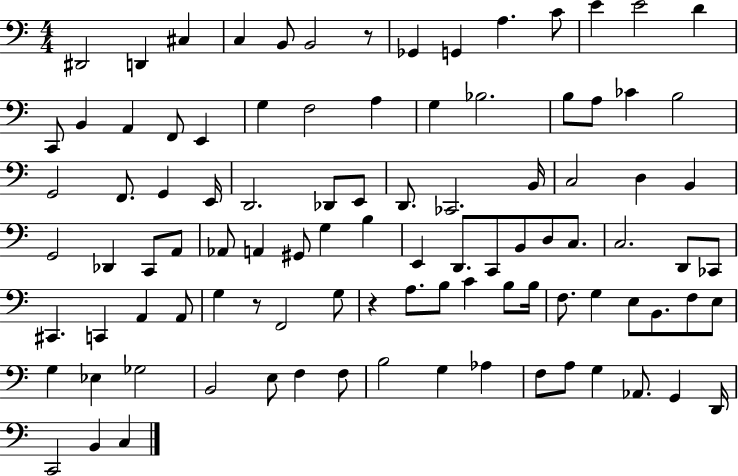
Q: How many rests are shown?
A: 3